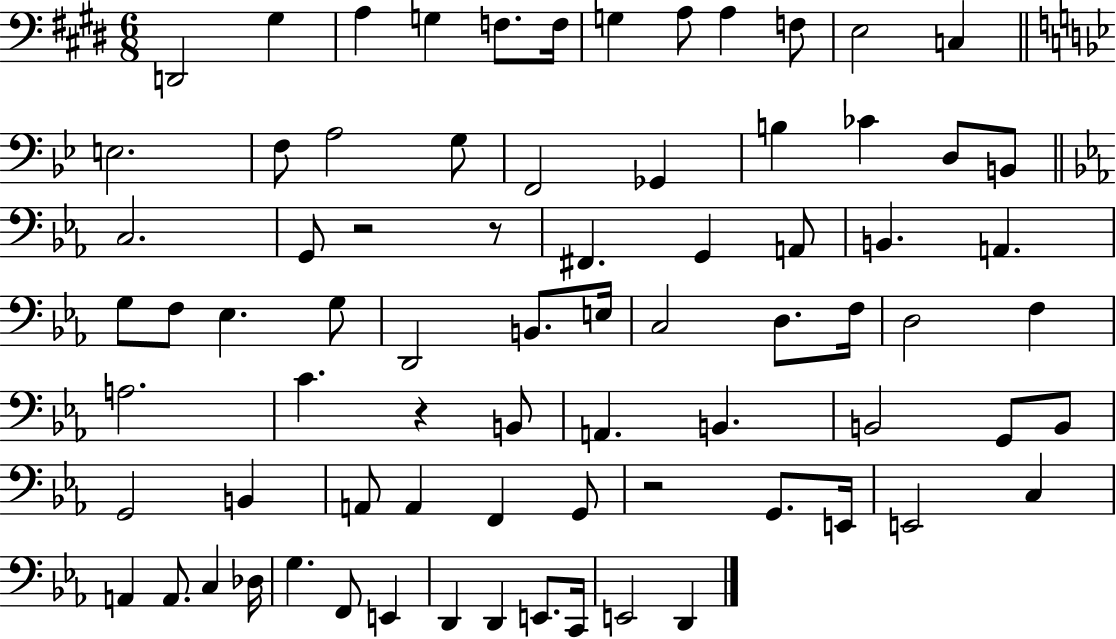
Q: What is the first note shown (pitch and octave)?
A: D2